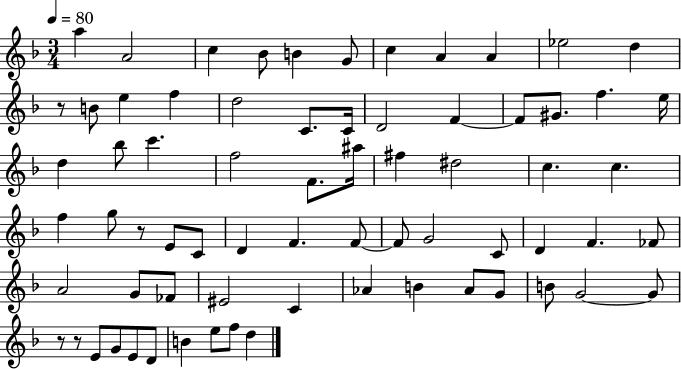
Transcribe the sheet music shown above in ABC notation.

X:1
T:
M:3/4
L:1/8
Q:1/4=80
K:F
a2 A4 | c2 B =B2 G | c2 A2 A2 | _e4 d2 |
z =B e2 f2 | d4 C3/2 C/2 | D4 F2- | F ^G3/2 f3 e/2 |
d2 b c'3 | f4 F3/2 ^a/2 | ^f2 ^d4 | c3 c3 |
f2 g z E C | D2 F3 F- | F G4 C | D2 F3 _F |
A4 G _F | ^E4 C2 | _A2 =B2 _A G | =B G4- G |
z z E G E D | =B2 e f d2 |]